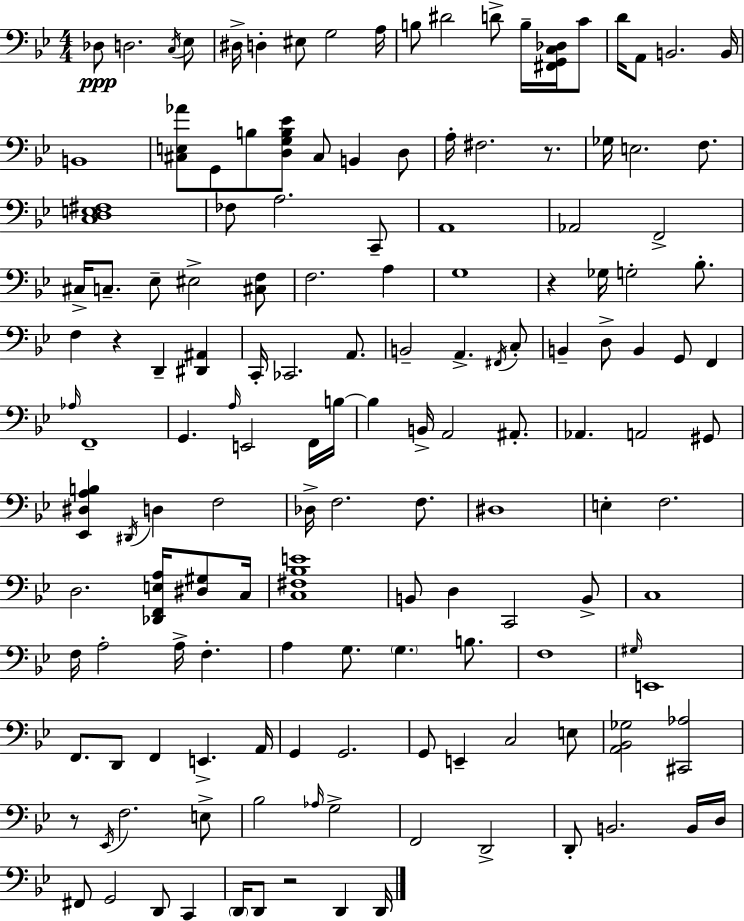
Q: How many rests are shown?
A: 5